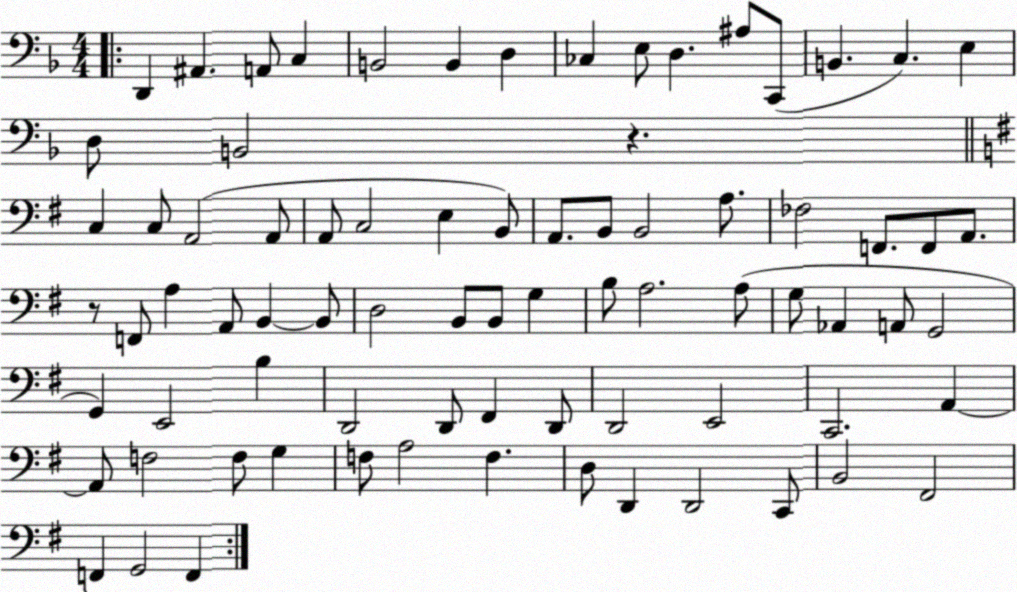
X:1
T:
M:4/4
L:1/8
K:F clef=bass
|: D,,2 ^A,,3 =A,, C,2 | =B,,4 =B,,2 D,2 | _C,2 E, D,3 ^A, (=C,, | =B,,3 C,3) E,2 |
D, =B,,4 z3 ||
K:G clef=bass
C,2 C, (A,,4 A,, | A,, C,4 E,2 B,,) | A,,3/2 B,, B,,4 A,3/2 | _F,4 =F,,3/2 =F,, A,,3/2 |
z =F,, A,2 A,, B,,2- B,, | D,4 B,, B,, G,2 | B, A,6 (A, | G, _A,,2 =A,, G,,4 |
G,,2) E,,4 B,2 | D,,4 D,, F,,2 D,, | D,,4 E,,4 | C,,6 A,,2- |
A,, =F,4 =F, G,2 | =F, A,4 =F,3 | D, D,,2 D,,4 C,, | B,,4 F,,4 |
=F,,2 G,,4 =F,,2 :|